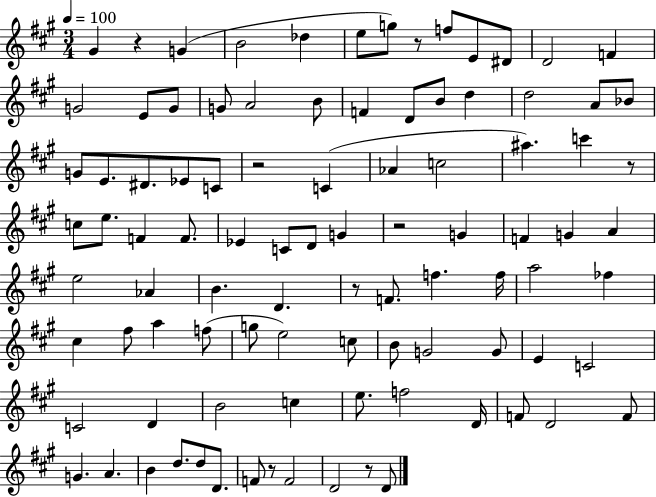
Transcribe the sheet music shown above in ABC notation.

X:1
T:
M:3/4
L:1/8
Q:1/4=100
K:A
G2 z2 (=G2 | B4 _d2 | e =g) z =f E ^D | D4 =F2 |
=G4 E =G | =G A4 B | =F2 D B d2 | d4 A _B |
=G E3/2 ^D3/2 _E =C | z4 (=C2 | _A2 =c4 | ^a3) =c'2 z |
=c e3/2 =F2 =F3/2 | _E2 =C D =G2 | z4 =G2 | =F2 =G2 A2 |
e4 _A2 | B3 D3 | z =F3/2 =f3 =f/2 | a4 _f2 |
c2 f a2 (=f | =g e4) =c | B =G4 =G | E2 =C4 |
=C4 D2 | B4 =c2 | e3/2 =f4 D/2 | =F D4 =F |
=G3 A3 | B2 d3/2 d D3/2 | =F z =F4 | D4 z D |]